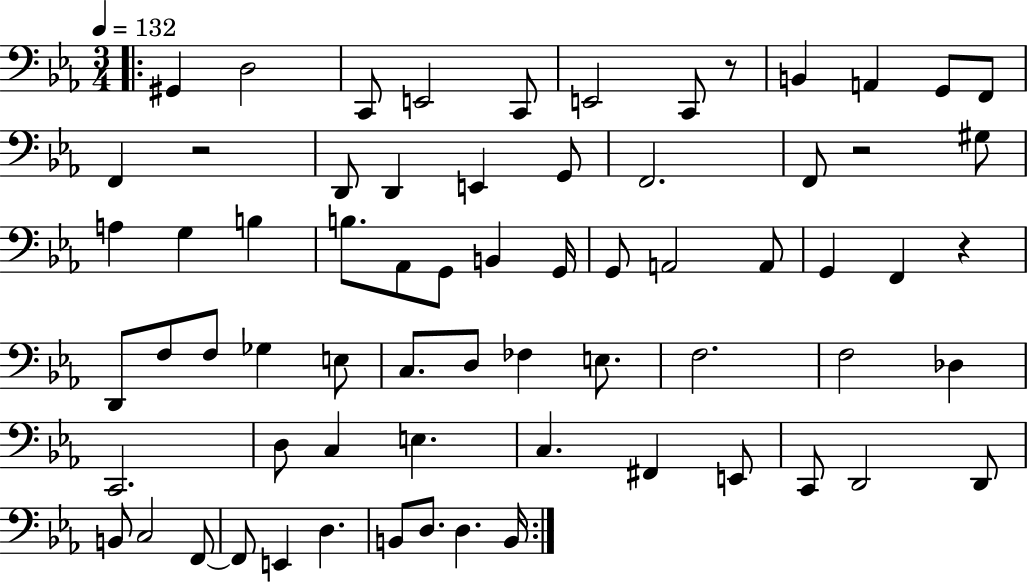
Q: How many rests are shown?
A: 4